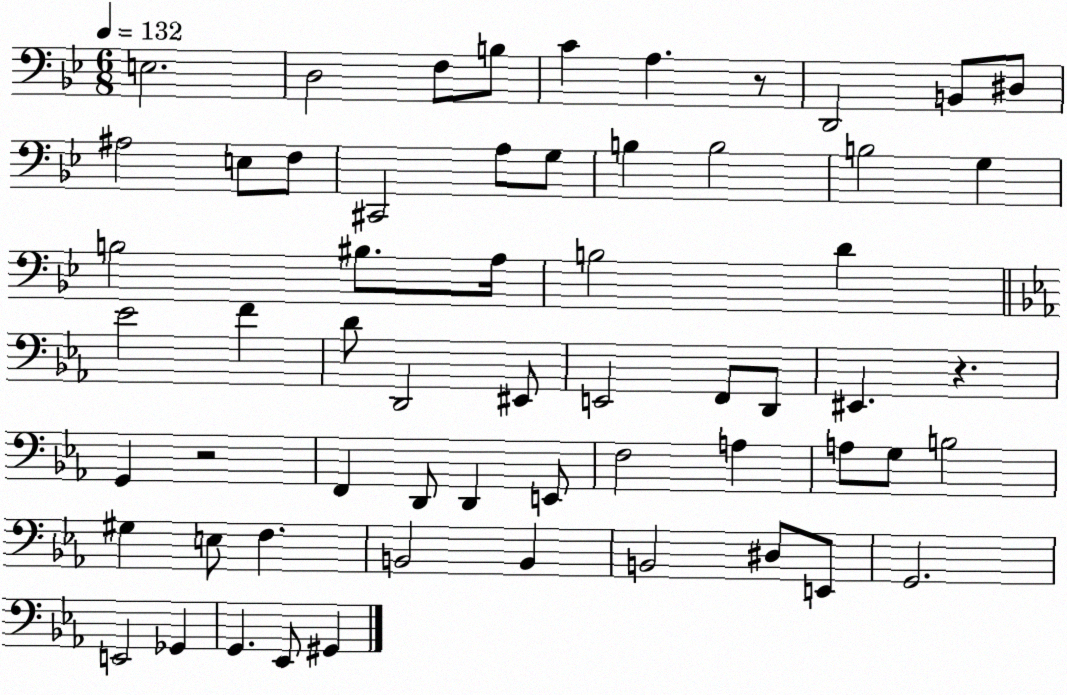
X:1
T:
M:6/8
L:1/8
Q:1/4=132
K:Bb clef=bass
=E,6 | D,4 F, =B, | C2 A,3 z | D,,4 =B,, ^D, |
^A,4 =E, F, | ^C,,4 A, G, | =B,2 =B,4 | =B,4 G,2 |
=B,4 ^B,3/2 A,/2 | =B,4 D2 ||
K:Eb clef=bass
E4 F2 | D D,,4 ^E,, | =E,,4 F,, D,, | ^E,,3 z3 |
G,,2 z4 | F,,2 D,, D,,2 =E,, | F,4 =A,2 | =A, G, =B,4 |
^G,2 =E, F,3 | =B,,4 =B,,2 | =B,,4 ^D, =E,, | G,,6 |
=E,,4 _G,,2 | G,,3 E,, ^G,,2 |]